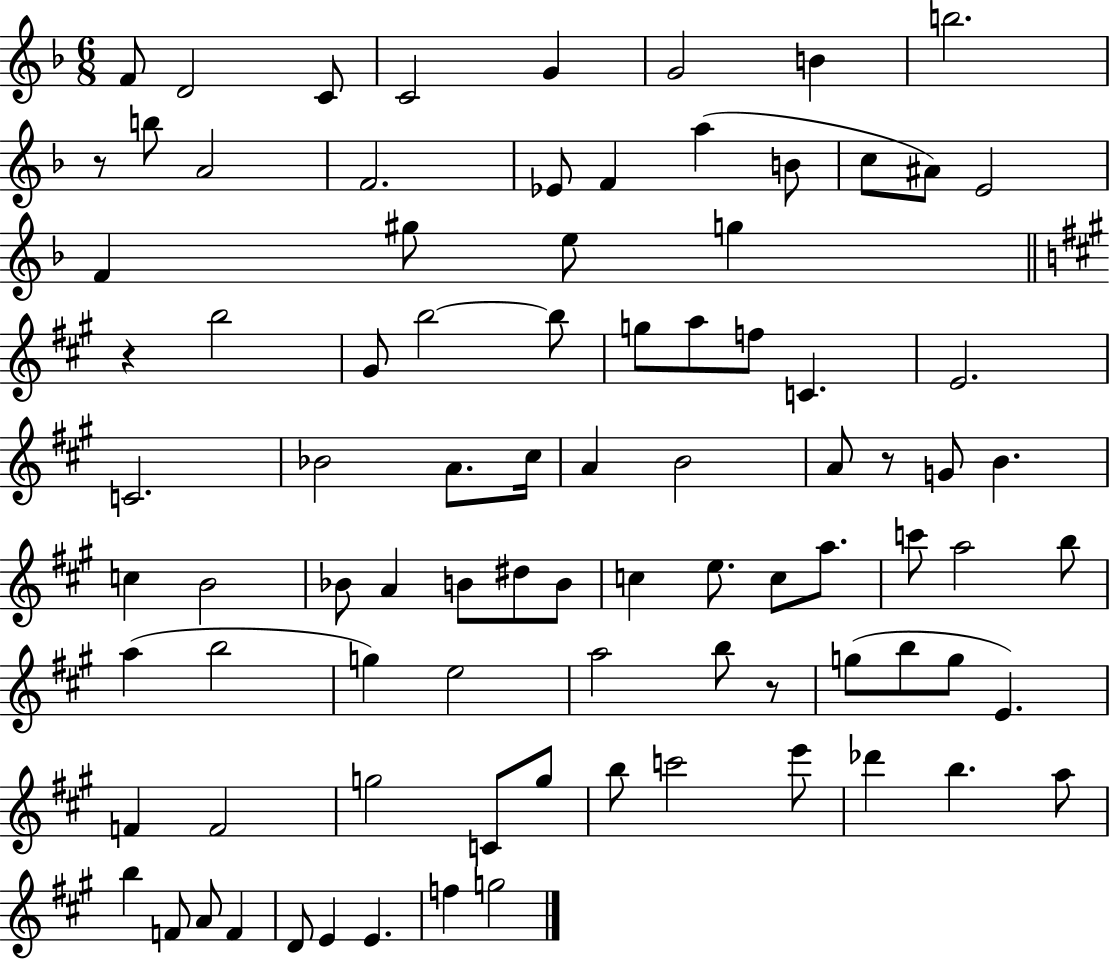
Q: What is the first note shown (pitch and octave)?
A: F4